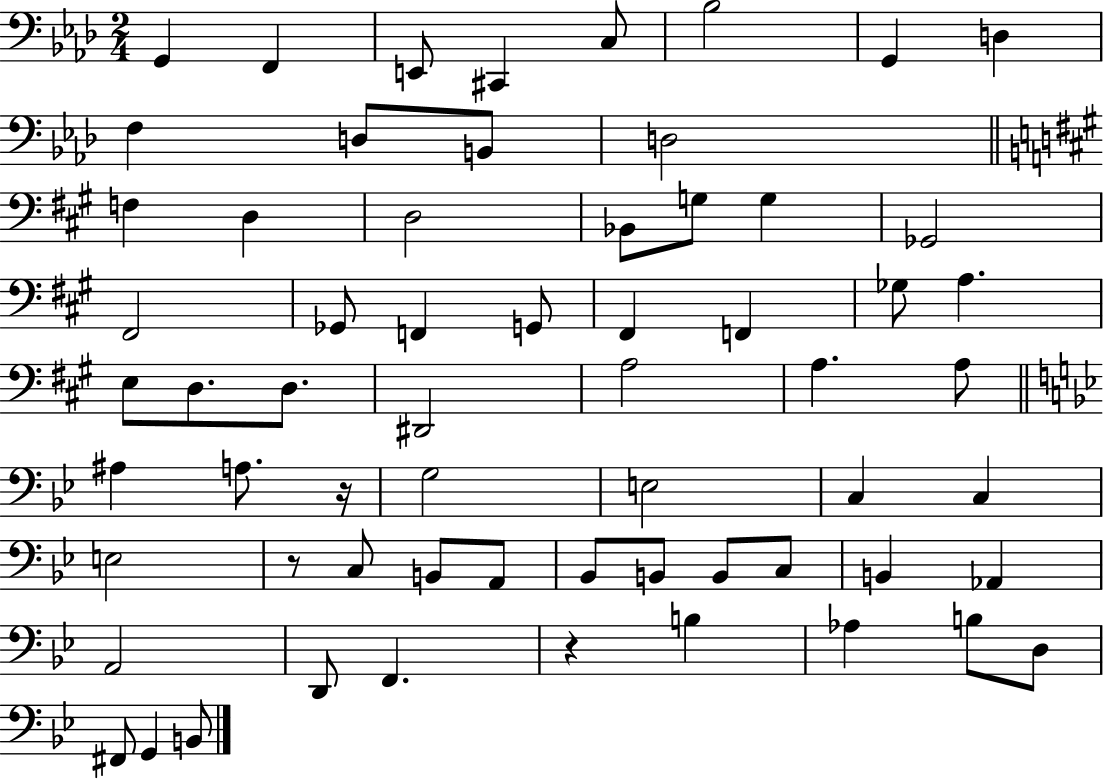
G2/q F2/q E2/e C#2/q C3/e Bb3/h G2/q D3/q F3/q D3/e B2/e D3/h F3/q D3/q D3/h Bb2/e G3/e G3/q Gb2/h F#2/h Gb2/e F2/q G2/e F#2/q F2/q Gb3/e A3/q. E3/e D3/e. D3/e. D#2/h A3/h A3/q. A3/e A#3/q A3/e. R/s G3/h E3/h C3/q C3/q E3/h R/e C3/e B2/e A2/e Bb2/e B2/e B2/e C3/e B2/q Ab2/q A2/h D2/e F2/q. R/q B3/q Ab3/q B3/e D3/e F#2/e G2/q B2/e